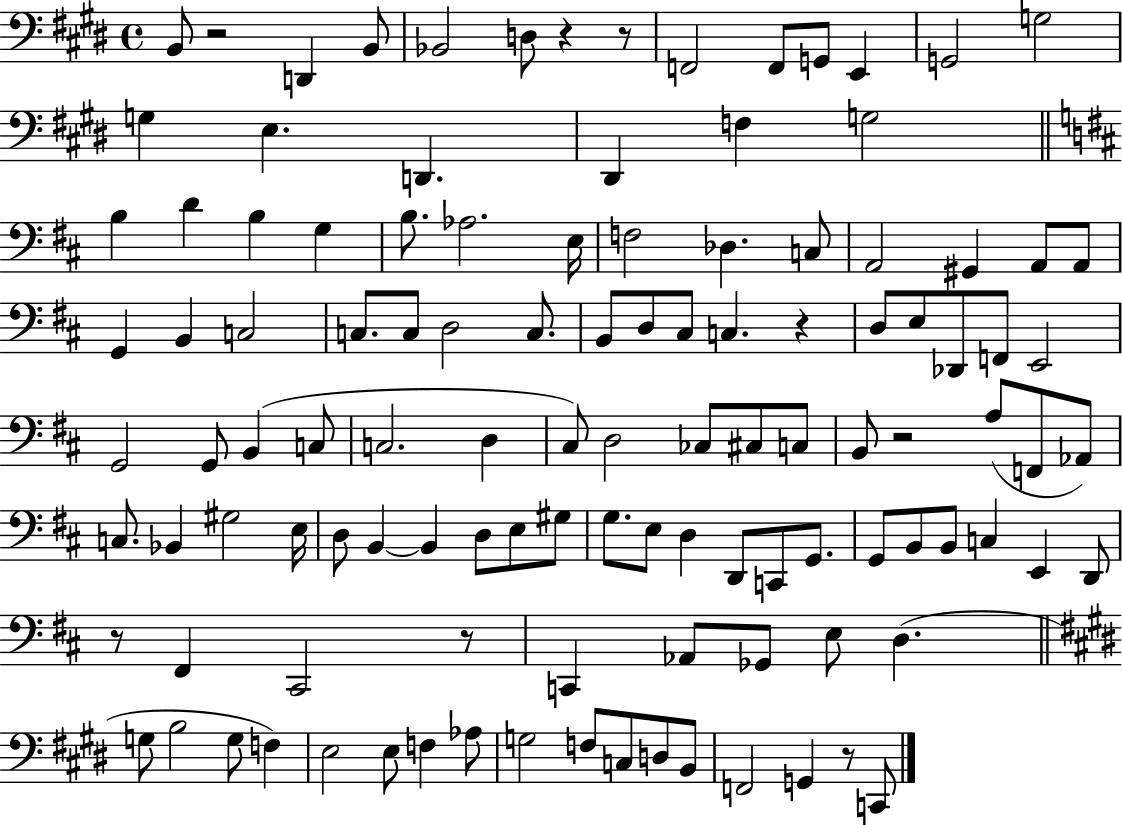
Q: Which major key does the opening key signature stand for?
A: E major